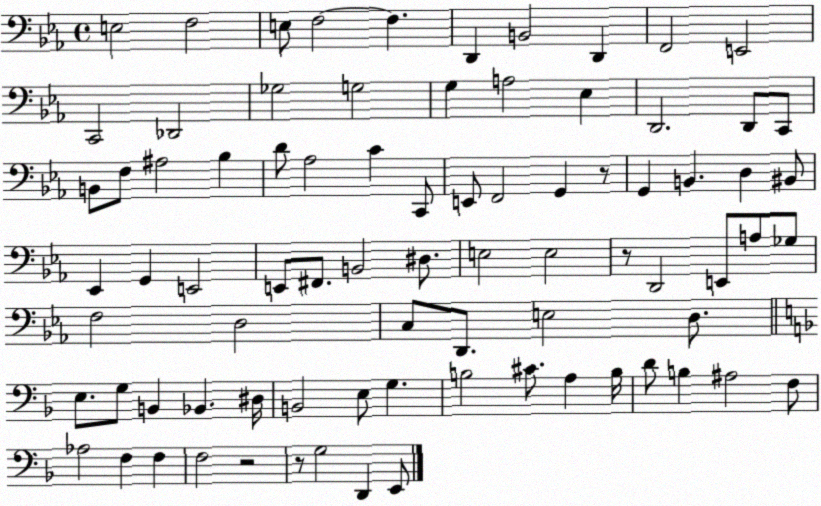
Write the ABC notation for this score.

X:1
T:
M:C
L:1/8
K:Eb clef=bass
=E,4 F,4 | =E, F,4- F,3 | D,,2 =B,,4 D,,2 | F,,4 =E,,4 |
C,,4 _D,,4 | _G,4 =G,4 | G,2 =A,4 E,2 | D,,6 D,, C,, |
=B,, F, ^A,4 _B,2 | D A,4 C2 C,, | =E,, F,,4 G,,2 z | G,,2 =B,,3 D,2 ^B,, |
E,,2 G,,2 =E,,4 | =E,, ^F,,3/2 =B,,4 ^D,3/2 | =E,4 =E,4 | z D,,4 =E,, =A, _G, |
F,4 D,4 | C, D,,3/2 =E,4 D,3/2 ||
K:Dm clef=bass
E,3/2 G, =B,,2 _B,,3 ^D,/2 | =B,,4 E, G,3 | =B,4 ^C3/2 A,2 =B,/2 | D =B,2 ^A,4 F, |
_A,4 F,2 F,2 | F,4 z4 | z G,4 D,,2 E,, |]